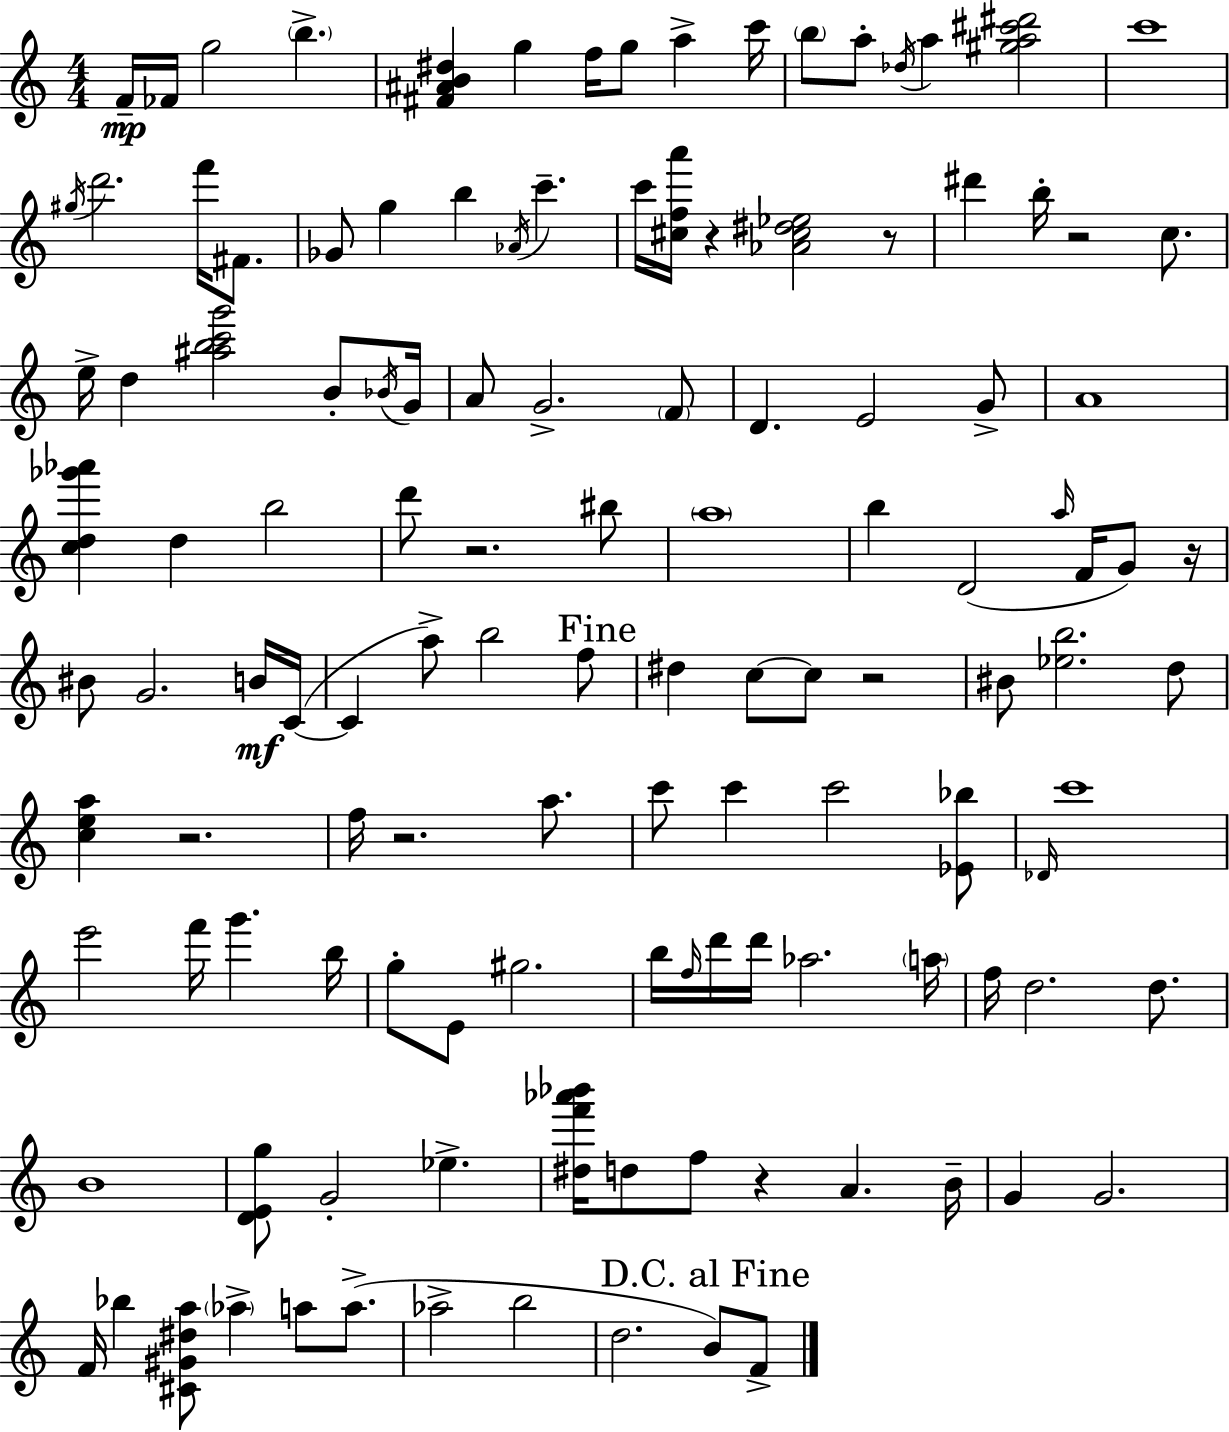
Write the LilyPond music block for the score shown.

{
  \clef treble
  \numericTimeSignature
  \time 4/4
  \key c \major
  f'16--\mp fes'16 g''2 \parenthesize b''4.-> | <fis' ais' b' dis''>4 g''4 f''16 g''8 a''4-> c'''16 | \parenthesize b''8 a''8-. \acciaccatura { des''16 } a''4 <gis'' a'' cis''' dis'''>2 | c'''1 | \break \acciaccatura { gis''16 } d'''2. f'''16 fis'8. | ges'8 g''4 b''4 \acciaccatura { aes'16 } c'''4.-- | c'''16 <cis'' f'' a'''>16 r4 <aes' cis'' dis'' ees''>2 r8 | dis'''4 b''16-. r2 c''8. | \break e''16-> d''4 <ais'' b'' c''' g'''>2 b'8-. \acciaccatura { bes'16 } g'16 | a'8 g'2.-> \parenthesize f'8 | d'4. e'2 g'8-> | a'1 | \break <c'' d'' ges''' aes'''>4 d''4 b''2 | d'''8 r2. bis''8 | \parenthesize a''1 | b''4 d'2( \grace { a''16 } f'16 g'8) r16 | \break bis'8 g'2. b'16\mf c'16~( | c'4 a''8->) b''2 f''8 | \once \override Score.RehearsalMark.break-visibility = #begin-of-line-invisible \once \override Score.RehearsalMark.self-alignment-X = #RIGHT \mark "Fine" dis''4 c''8~ c''8 r2 | bis'8 <ees'' b''>2. d''8 | \break <c'' e'' a''>4 r2. | f''16 r2. a''8. | c'''8 c'''4 c'''2 <ees' bes''>8 | \grace { des'16 } c'''1 | \break e'''2 f'''16 g'''4. b''16 | g''8-. e'8 gis''2. | b''16 \grace { f''16 } d'''16 d'''16 aes''2. \parenthesize a''16 | f''16 d''2. d''8. | \break b'1 | <d' e' g''>8 g'2-. ees''4.-> | <dis'' f''' aes''' bes'''>16 d''8 f''8 r4 a'4. b'16-- | g'4 g'2. | \break f'16 bes''4 <cis' gis' dis'' a''>8 \parenthesize aes''4-> a''8 a''8.->( | aes''2-> b''2 | d''2. b'8) f'8-> | \once \override Score.RehearsalMark.break-visibility = #begin-of-line-invisible \once \override Score.RehearsalMark.self-alignment-X = #RIGHT \mark "D.C. al Fine" \bar "|."
}